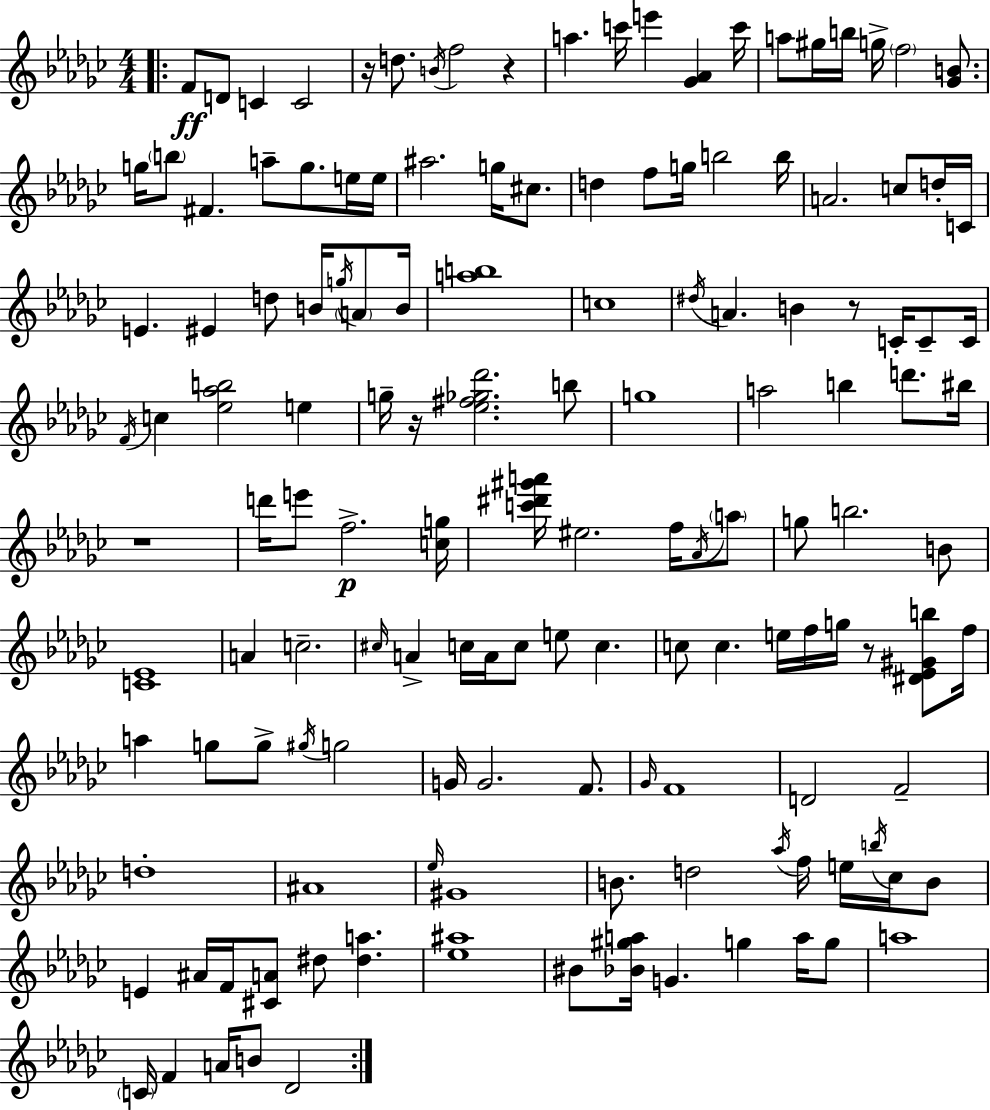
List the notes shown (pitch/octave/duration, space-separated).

F4/e D4/e C4/q C4/h R/s D5/e. {B4/s} F5/h R/q A5/q. C6/s E6/q [Gb4,Ab4]/q C6/s A5/e G#5/s B5/s G5/s F5/h [Gb4,B4]/e. G5/s B5/e F#4/q. A5/e G5/e. E5/s E5/s A#5/h. G5/s C#5/e. D5/q F5/e G5/s B5/h B5/s A4/h. C5/e D5/s C4/s E4/q. E#4/q D5/e B4/s {G5/s} A4/e B4/s [A5,B5]/w C5/w {D#5/s} A4/q. B4/q R/e C4/s C4/e C4/s {F4/s} C5/q [Eb5,Ab5,B5]/h E5/q G5/s R/s [Eb5,F#5,Gb5,Db6]/h. B5/e G5/w A5/h B5/q D6/e. B#5/s R/w D6/s E6/e F5/h. [C5,G5]/s [C6,D#6,G#6,A6]/s E#5/h. F5/s {Ab4/s} A5/e G5/e B5/h. B4/e [C4,Eb4]/w A4/q C5/h. {C#5/s} A4/q C5/s A4/s C5/e E5/e C5/q. C5/e C5/q. E5/s F5/s G5/s R/e [D#4,Eb4,G#4,B5]/e F5/s A5/q G5/e G5/e {G#5/s} G5/h G4/s G4/h. F4/e. {Gb4/s} F4/w D4/h F4/h D5/w A#4/w {Eb5/s} G#4/w B4/e. D5/h {Ab5/s} F5/s E5/s {B5/s} Cb5/s B4/e E4/q A#4/s F4/s [C#4,A4]/e D#5/e [D#5,A5]/q. [Eb5,A#5]/w B#4/e [Bb4,G#5,A5]/s G4/q. G5/q A5/s G5/e A5/w C4/s F4/q A4/s B4/e Db4/h